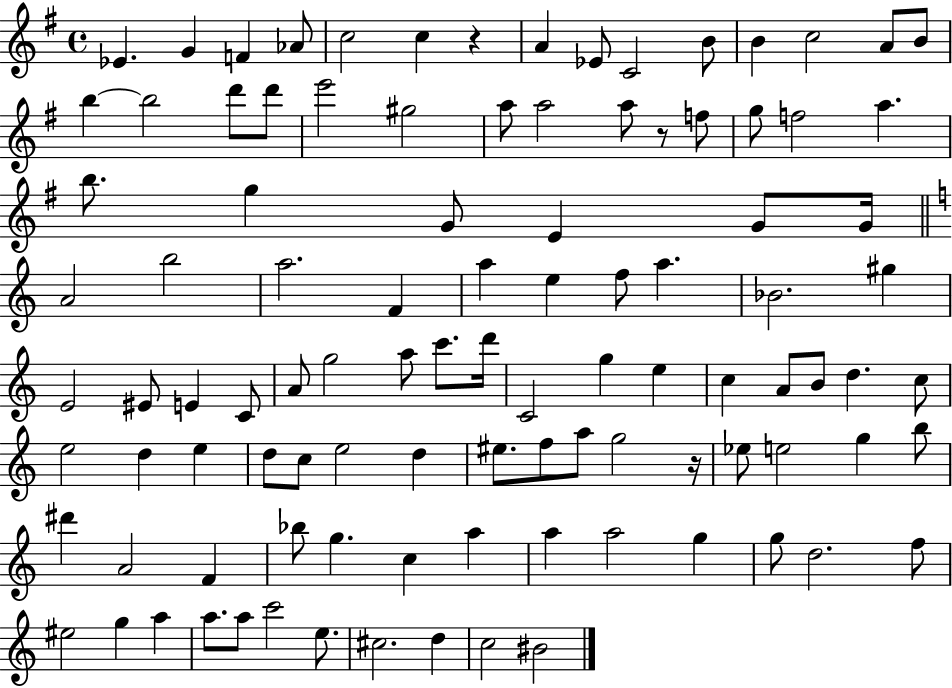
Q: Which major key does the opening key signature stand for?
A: G major